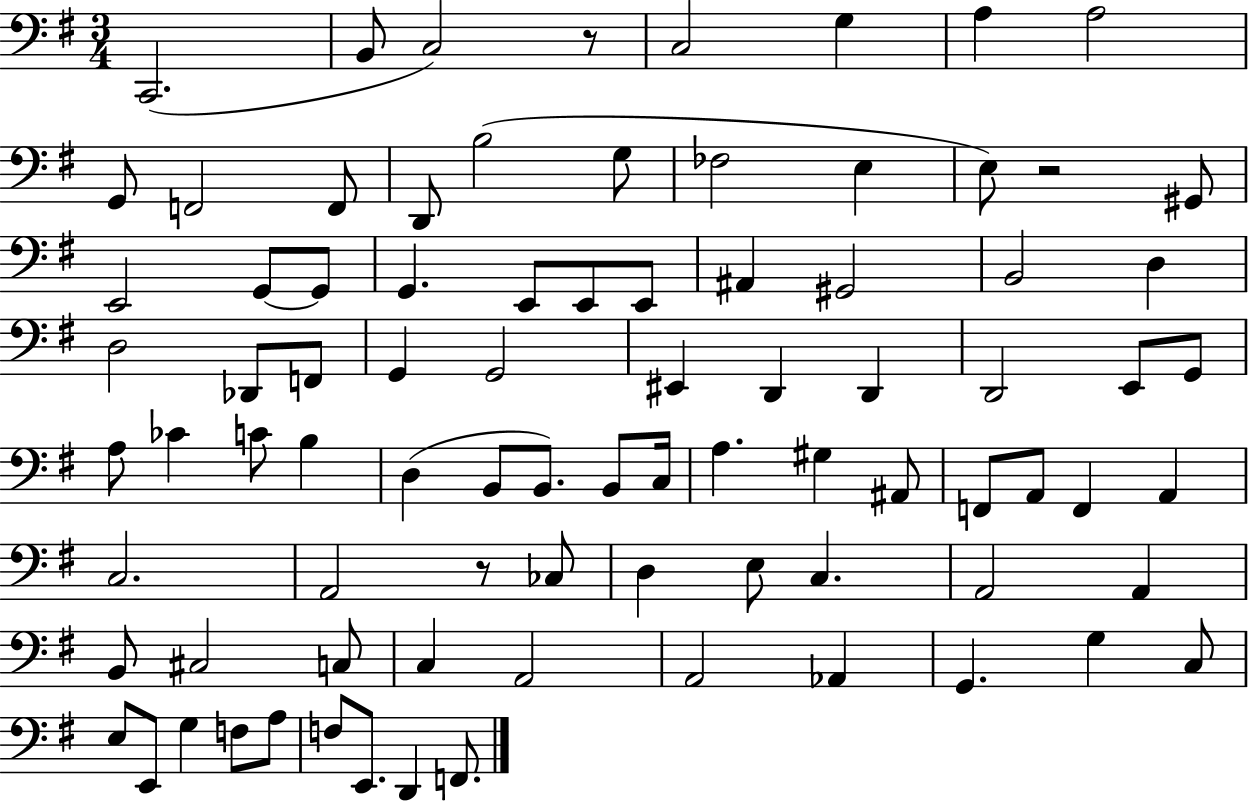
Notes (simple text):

C2/h. B2/e C3/h R/e C3/h G3/q A3/q A3/h G2/e F2/h F2/e D2/e B3/h G3/e Fb3/h E3/q E3/e R/h G#2/e E2/h G2/e G2/e G2/q. E2/e E2/e E2/e A#2/q G#2/h B2/h D3/q D3/h Db2/e F2/e G2/q G2/h E#2/q D2/q D2/q D2/h E2/e G2/e A3/e Cb4/q C4/e B3/q D3/q B2/e B2/e. B2/e C3/s A3/q. G#3/q A#2/e F2/e A2/e F2/q A2/q C3/h. A2/h R/e Cb3/e D3/q E3/e C3/q. A2/h A2/q B2/e C#3/h C3/e C3/q A2/h A2/h Ab2/q G2/q. G3/q C3/e E3/e E2/e G3/q F3/e A3/e F3/e E2/e. D2/q F2/e.